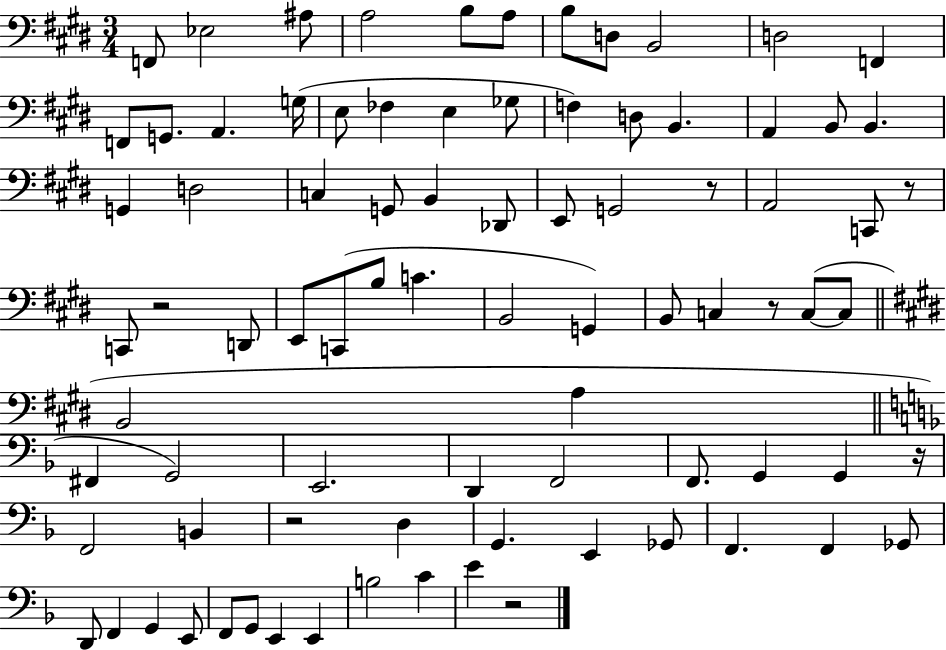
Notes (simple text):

F2/e Eb3/h A#3/e A3/h B3/e A3/e B3/e D3/e B2/h D3/h F2/q F2/e G2/e. A2/q. G3/s E3/e Fb3/q E3/q Gb3/e F3/q D3/e B2/q. A2/q B2/e B2/q. G2/q D3/h C3/q G2/e B2/q Db2/e E2/e G2/h R/e A2/h C2/e R/e C2/e R/h D2/e E2/e C2/e B3/e C4/q. B2/h G2/q B2/e C3/q R/e C3/e C3/e B2/h A3/q F#2/q G2/h E2/h. D2/q F2/h F2/e. G2/q G2/q R/s F2/h B2/q R/h D3/q G2/q. E2/q Gb2/e F2/q. F2/q Gb2/e D2/e F2/q G2/q E2/e F2/e G2/e E2/q E2/q B3/h C4/q E4/q R/h